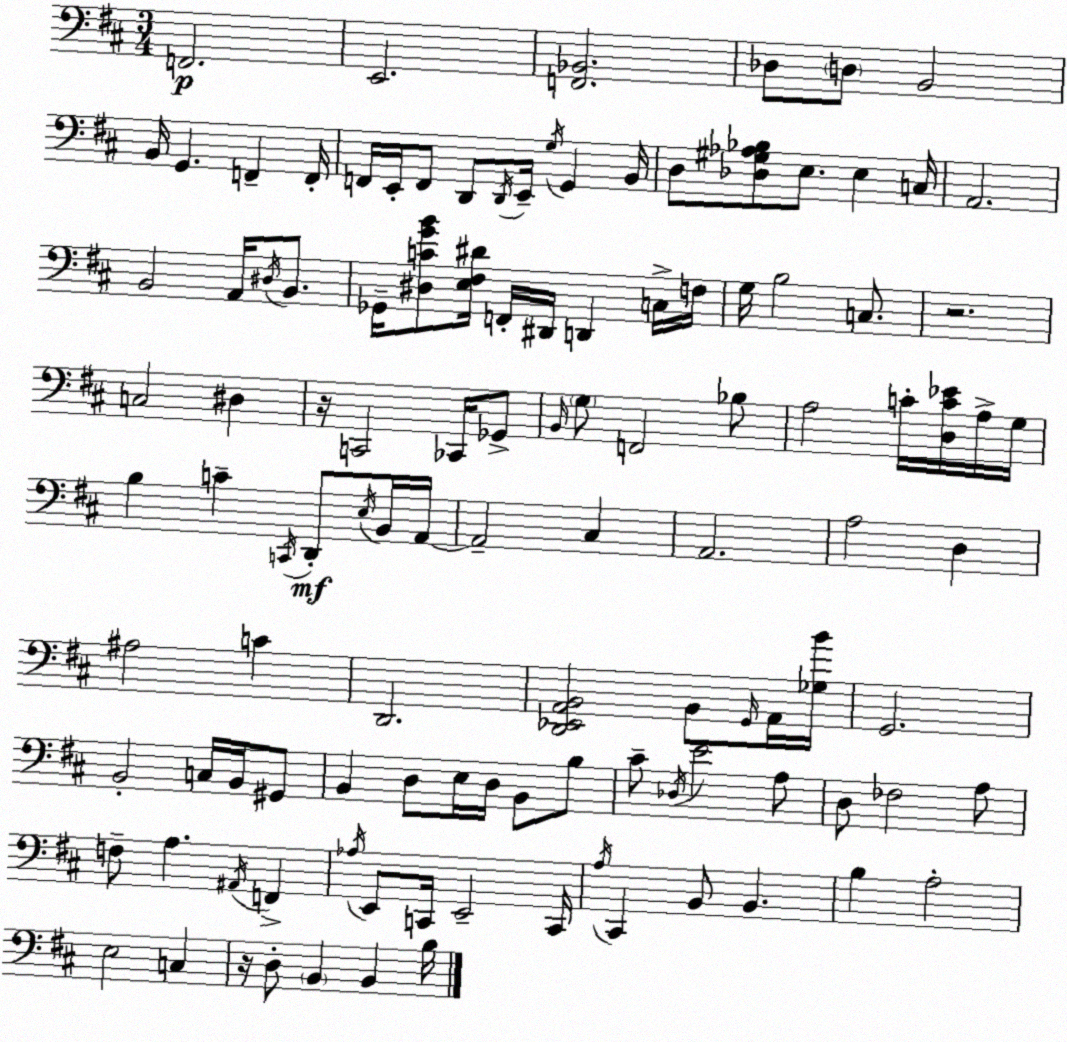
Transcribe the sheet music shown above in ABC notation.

X:1
T:
M:3/4
L:1/8
K:D clef=bass
!p!=F,,6 | E,,6 | [=F,,_B,,]6 | _D, =D, B,,4 |
B,,/2 G,,3 !tenuto!=F,,2 .=F,,/2 | =F,,/2 .E,,/2 =F,, D,, {/D,,/2} !tenuto!E,,/2 {/G,/2} G,,2 B,,/2 | D, [_D,^G,_A,_B,] E,3/2 E,2 =C,/2 | A,,6 |
B,,4 A,,/2 {/^D,/2} B,,3/2 | !tenuto!_G,,/2 [^D,=C=GB] [E,F,^D]/2 .=F,,/2 ^D,,/2 =D,,2 !accent!=C,/2 =F,/2 | G,/2 B,4 =C,3/2 | z6 |
=C,4 ^D,2 | z/2 =C,,4 _C,,/2 !accent!_G,, | {B,,/2} G, =F,,4 _B, | A,4 .=C/2 [D,=C_E]/2 !accent!A,/2 G,/2 |
B,2 !tenuto!=C2 {/=C,,/2} !mf!.D,, {/E,/2} B,,/2 A,,/2- | !tenuto!A,,4 C,2 | A,,6 | A,4 D,2 |
^A,4 =C2 | D,,6 | [D,,_E,,A,,B,,]4 B,, {G,,/2} A,,/2 [_G,B]/2 | G,,6 |
.B,,4 =C,/2 B,,/2 ^G,, | B,,2 D, E,/2 D,/2 B,, B, | !tenuto!C {/_D,/2} E4 A, | D, _F,4 A, |
!tenuto!=F, A,3 {/^A,,/2} !accent!=F,,2 | {/_A,/2} E,, =C,,/2 !tenuto!E,,4 =C,,/2 | {/A,/2} C,,2 B,, B,,3 | B,2 .A,4 |
E,4 =C,2 | z/2 .D, B,,2 B,,2 B,/2 |]